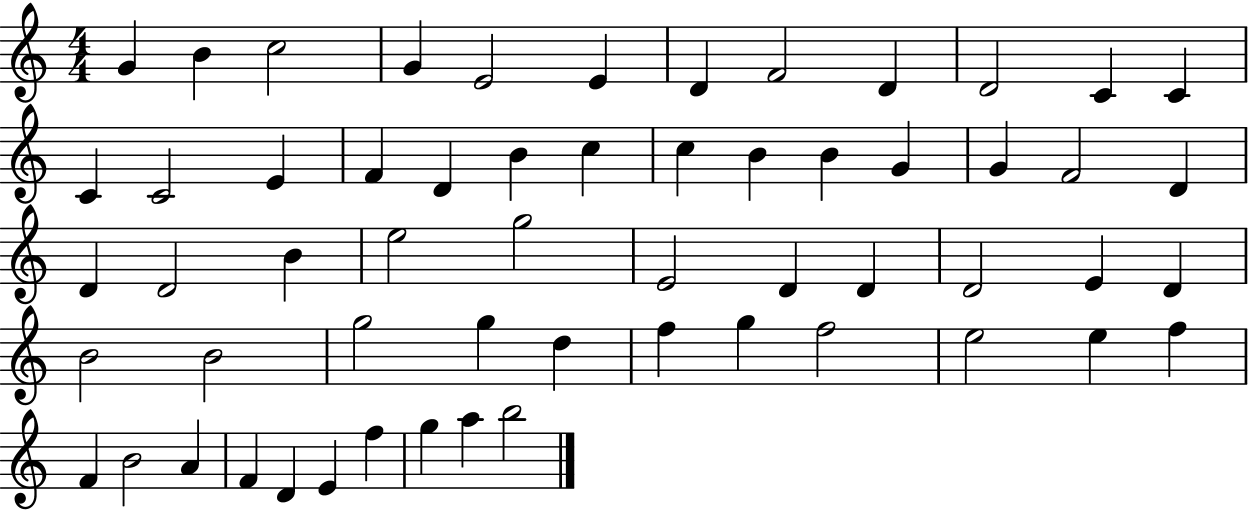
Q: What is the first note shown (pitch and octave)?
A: G4